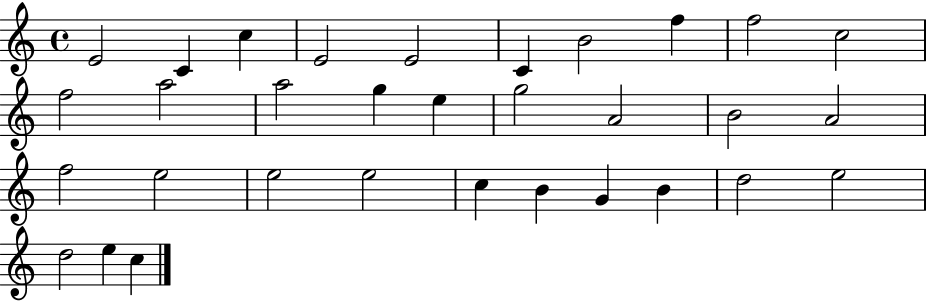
{
  \clef treble
  \time 4/4
  \defaultTimeSignature
  \key c \major
  e'2 c'4 c''4 | e'2 e'2 | c'4 b'2 f''4 | f''2 c''2 | \break f''2 a''2 | a''2 g''4 e''4 | g''2 a'2 | b'2 a'2 | \break f''2 e''2 | e''2 e''2 | c''4 b'4 g'4 b'4 | d''2 e''2 | \break d''2 e''4 c''4 | \bar "|."
}